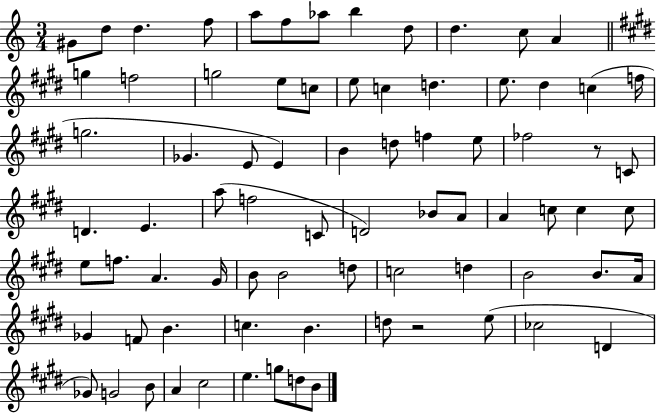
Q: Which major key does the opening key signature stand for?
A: C major